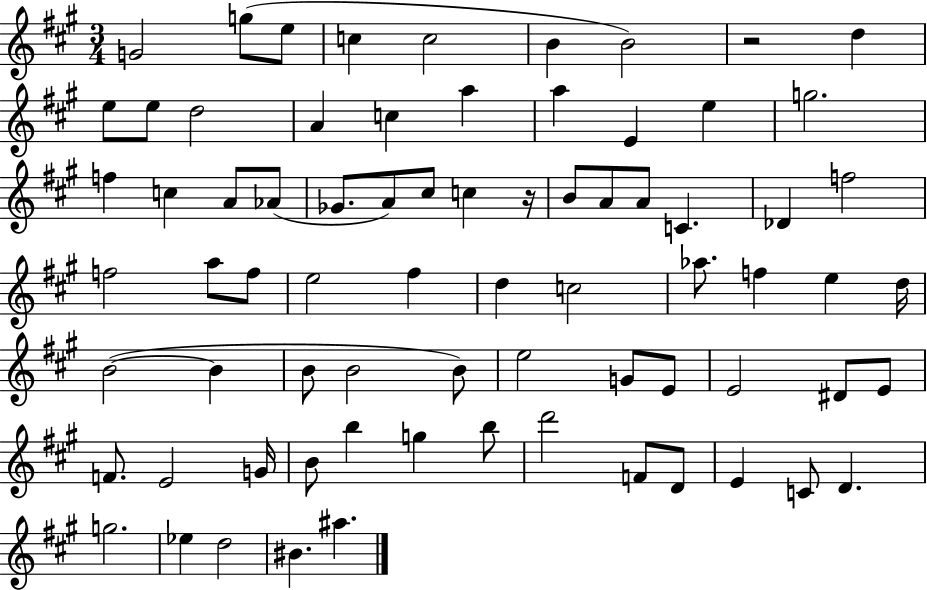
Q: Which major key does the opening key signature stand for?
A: A major